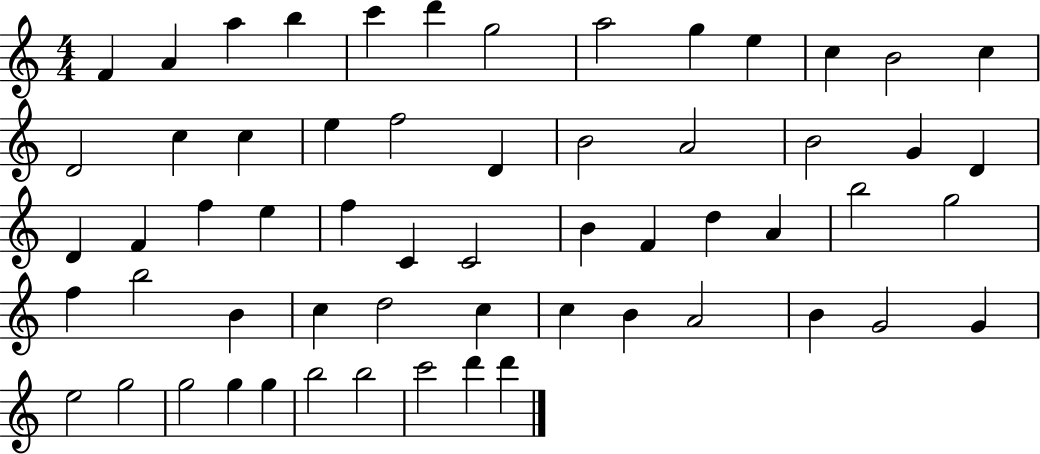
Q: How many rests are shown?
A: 0